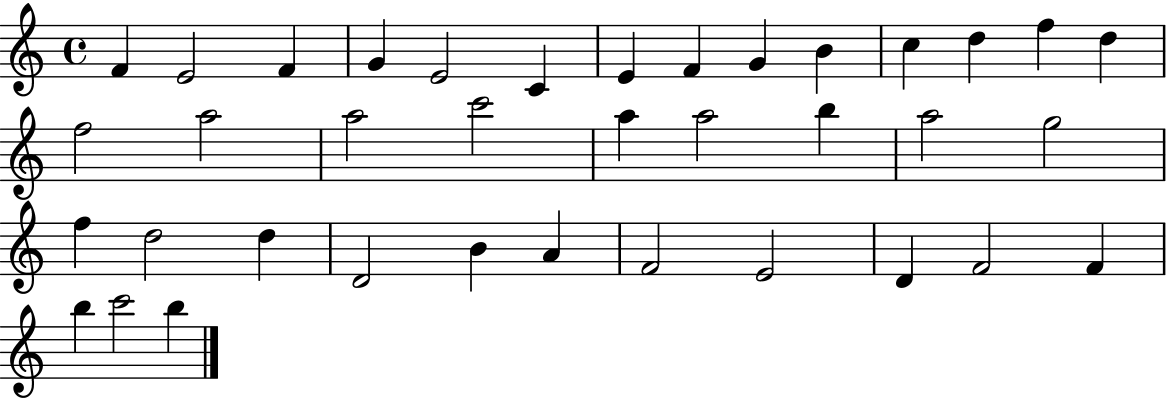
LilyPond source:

{
  \clef treble
  \time 4/4
  \defaultTimeSignature
  \key c \major
  f'4 e'2 f'4 | g'4 e'2 c'4 | e'4 f'4 g'4 b'4 | c''4 d''4 f''4 d''4 | \break f''2 a''2 | a''2 c'''2 | a''4 a''2 b''4 | a''2 g''2 | \break f''4 d''2 d''4 | d'2 b'4 a'4 | f'2 e'2 | d'4 f'2 f'4 | \break b''4 c'''2 b''4 | \bar "|."
}